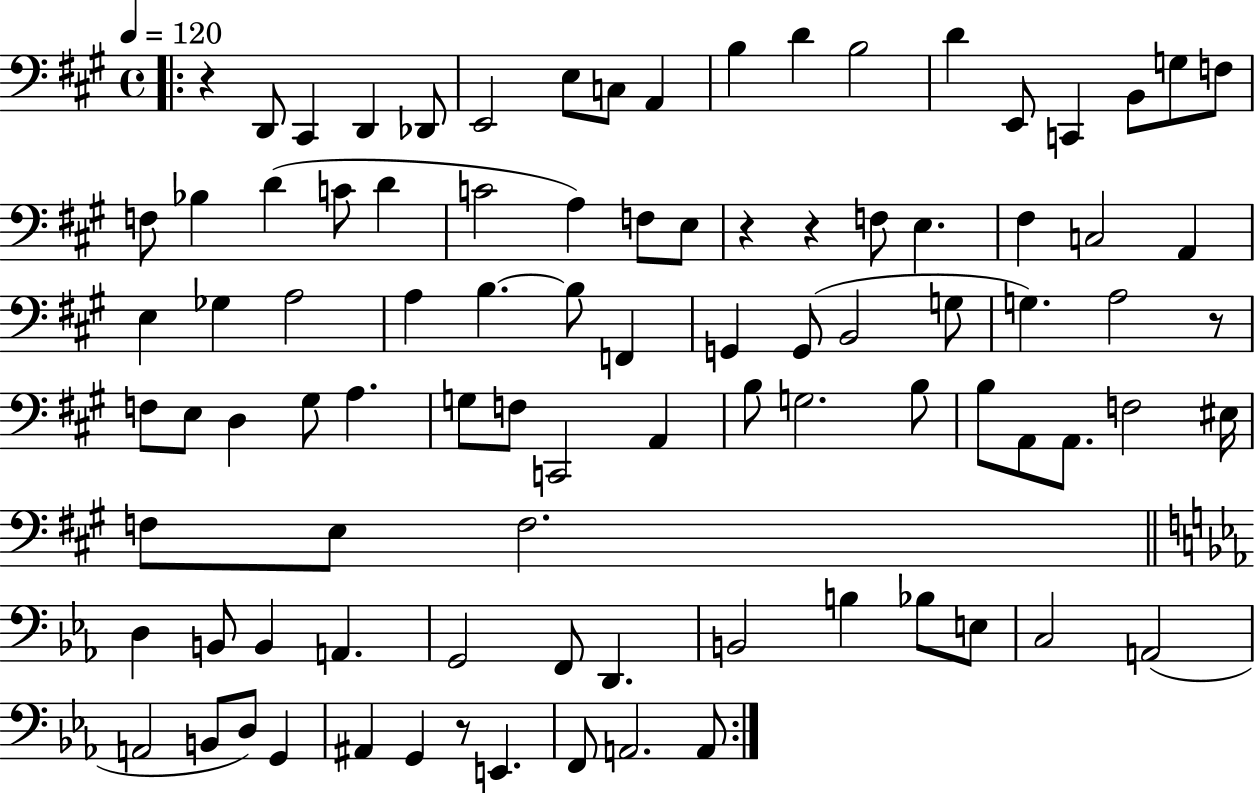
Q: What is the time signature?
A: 4/4